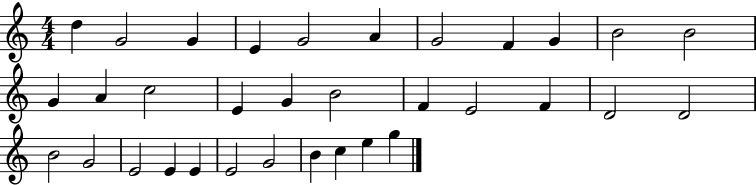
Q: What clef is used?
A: treble